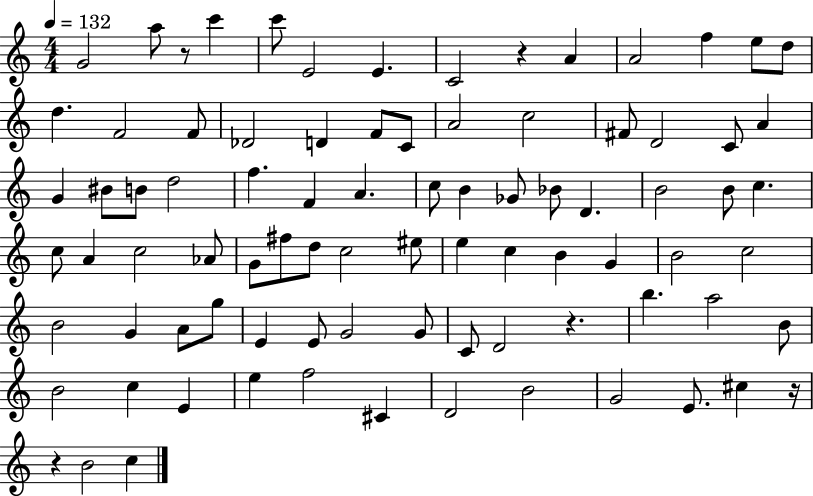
G4/h A5/e R/e C6/q C6/e E4/h E4/q. C4/h R/q A4/q A4/h F5/q E5/e D5/e D5/q. F4/h F4/e Db4/h D4/q F4/e C4/e A4/h C5/h F#4/e D4/h C4/e A4/q G4/q B#4/e B4/e D5/h F5/q. F4/q A4/q. C5/e B4/q Gb4/e Bb4/e D4/q. B4/h B4/e C5/q. C5/e A4/q C5/h Ab4/e G4/e F#5/e D5/e C5/h E#5/e E5/q C5/q B4/q G4/q B4/h C5/h B4/h G4/q A4/e G5/e E4/q E4/e G4/h G4/e C4/e D4/h R/q. B5/q. A5/h B4/e B4/h C5/q E4/q E5/q F5/h C#4/q D4/h B4/h G4/h E4/e. C#5/q R/s R/q B4/h C5/q